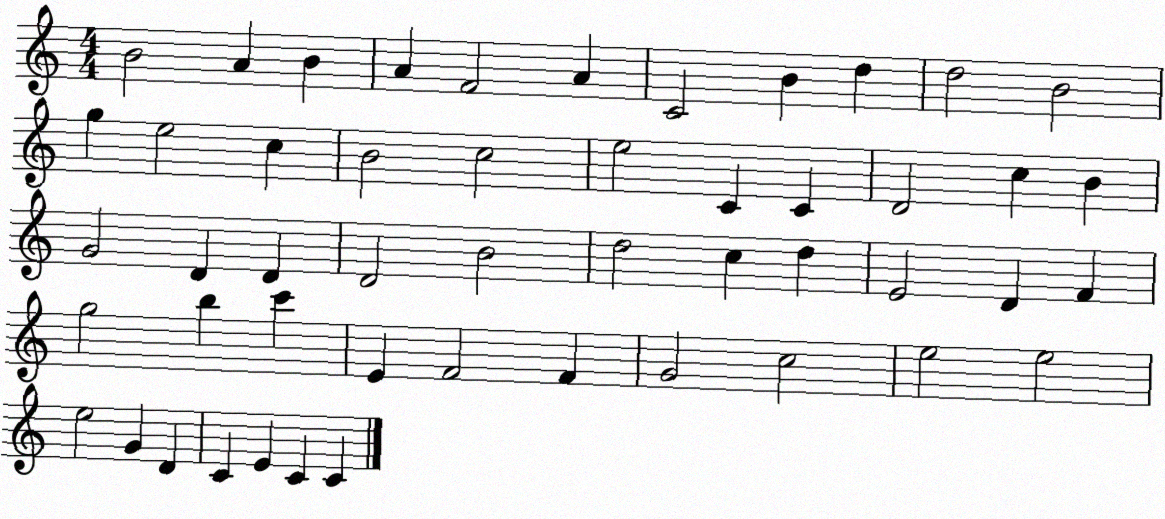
X:1
T:
M:4/4
L:1/8
K:C
B4 A2 B2 | A2 F4 A2 | C4 B2 d2 | d4 B4 |
g2 e4 c2 | B4 c4 | e4 C2 C2 | D4 c2 B2 |
G4 D2 D2 | D4 B4 | d4 c2 d2 | E4 D2 F2 |
g4 b2 c'2 | E2 F4 F2 | G4 c4 | e4 e4 |
e4 G2 D2 | C2 E2 C2 C2 |]